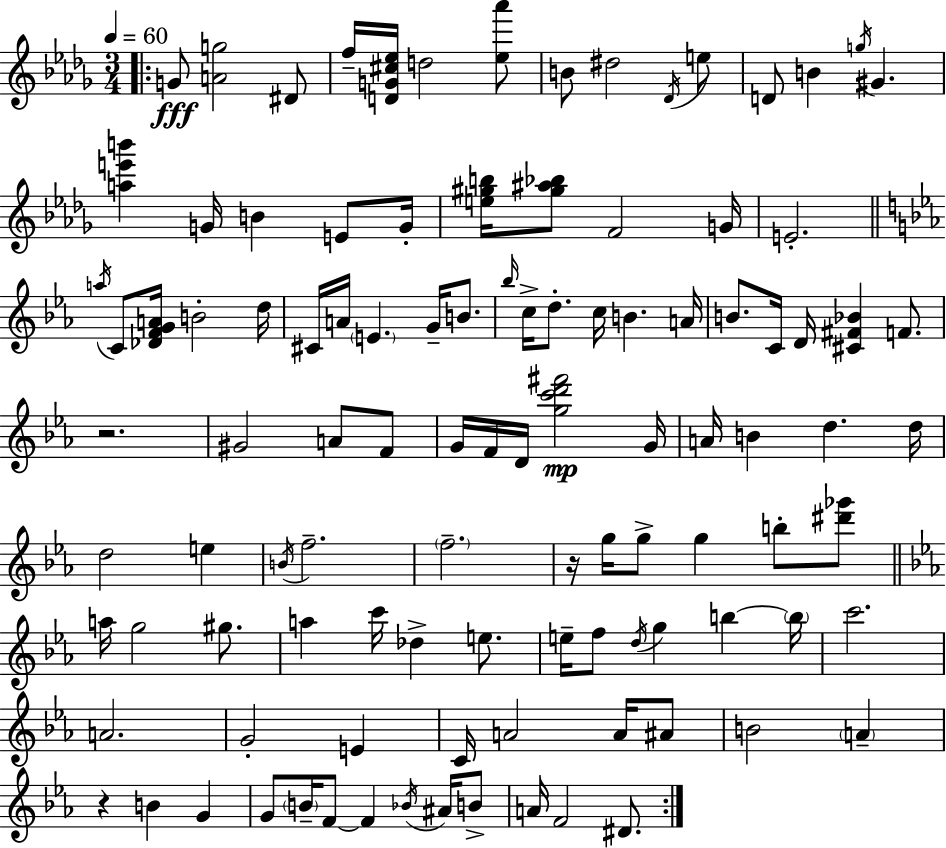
{
  \clef treble
  \numericTimeSignature
  \time 3/4
  \key bes \minor
  \tempo 4 = 60
  \repeat volta 2 { \bar ".|:" g'8\fff <a' g''>2 dis'8 | f''16-- <d' g' cis'' ees''>16 d''2 <ees'' aes'''>8 | b'8 dis''2 \acciaccatura { des'16 } e''8 | d'8 b'4 \acciaccatura { g''16 } gis'4. | \break <a'' e''' b'''>4 g'16 b'4 e'8 g'16-. | <e'' gis'' b''>16 <gis'' ais'' bes''>8 f'2 g'16 | e'2.-. | \bar "||" \break \key ees \major \acciaccatura { a''16 } c'8 <des' f' g' a'>16 b'2-. d''16 | cis'16 a'16 \parenthesize e'4. g'16-- b'8. | \grace { bes''16 } c''16-> d''8.-. c''16 b'4. a'16 | b'8. c'16 d'16 <cis' fis' bes'>4 f'8. | \break r2. | gis'2 a'8 f'8 | g'16 f'16 d'16 <g'' c''' d''' fis'''>2\mp g'16 | a'16 b'4 d''4. d''16 | \break d''2 e''4 | \acciaccatura { b'16 } f''2.-- | \parenthesize f''2.-- | r16 g''16 g''8-> g''4 b''8-. <dis''' ges'''>8 | \break \bar "||" \break \key ees \major a''16 g''2 gis''8. | a''4 c'''16 des''4-> e''8. | e''16-- f''8 \acciaccatura { d''16 } g''4 b''4~ \parenthesize b''16 | c'''2. | \break a'2. | g'2-. e'4 | c'16 a'2 a'16 ais'8 | b'2 \parenthesize a'4-- | \break r4 b'4 g'4 | g'8 \parenthesize b'16-- f'8~ f'4 \acciaccatura { bes'16 } ais'16 b'8-> | a'16 f'2 dis'8. | }
}